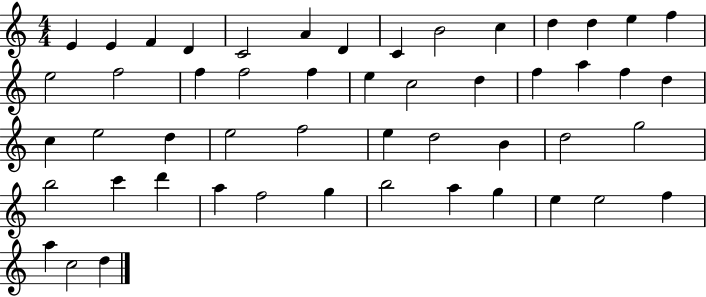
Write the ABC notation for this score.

X:1
T:
M:4/4
L:1/8
K:C
E2 E2 F2 D2 | C4 A2 D2 | C2 B4 c2 | d2 d2 e2 f2 |
e4 f4 | f2 f4 f2 | e2 c4 d2 | f2 a2 f2 d2 |
c2 e4 d2 | e4 f4 | e2 d4 B2 | d4 g4 |
b4 c'2 d'2 | a2 f4 g2 | b4 a2 g2 | e2 e4 f2 |
a2 c4 d2 |]